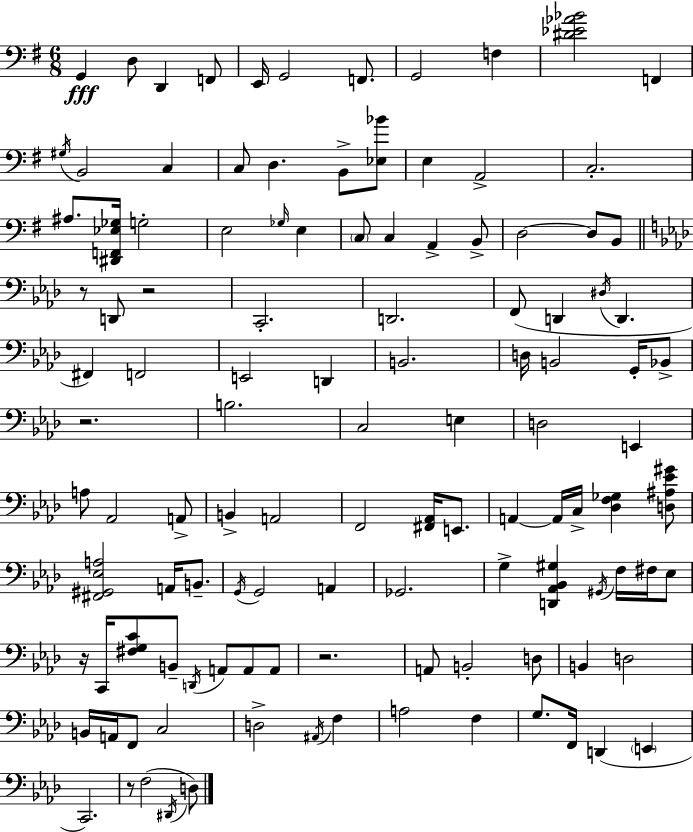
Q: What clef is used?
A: bass